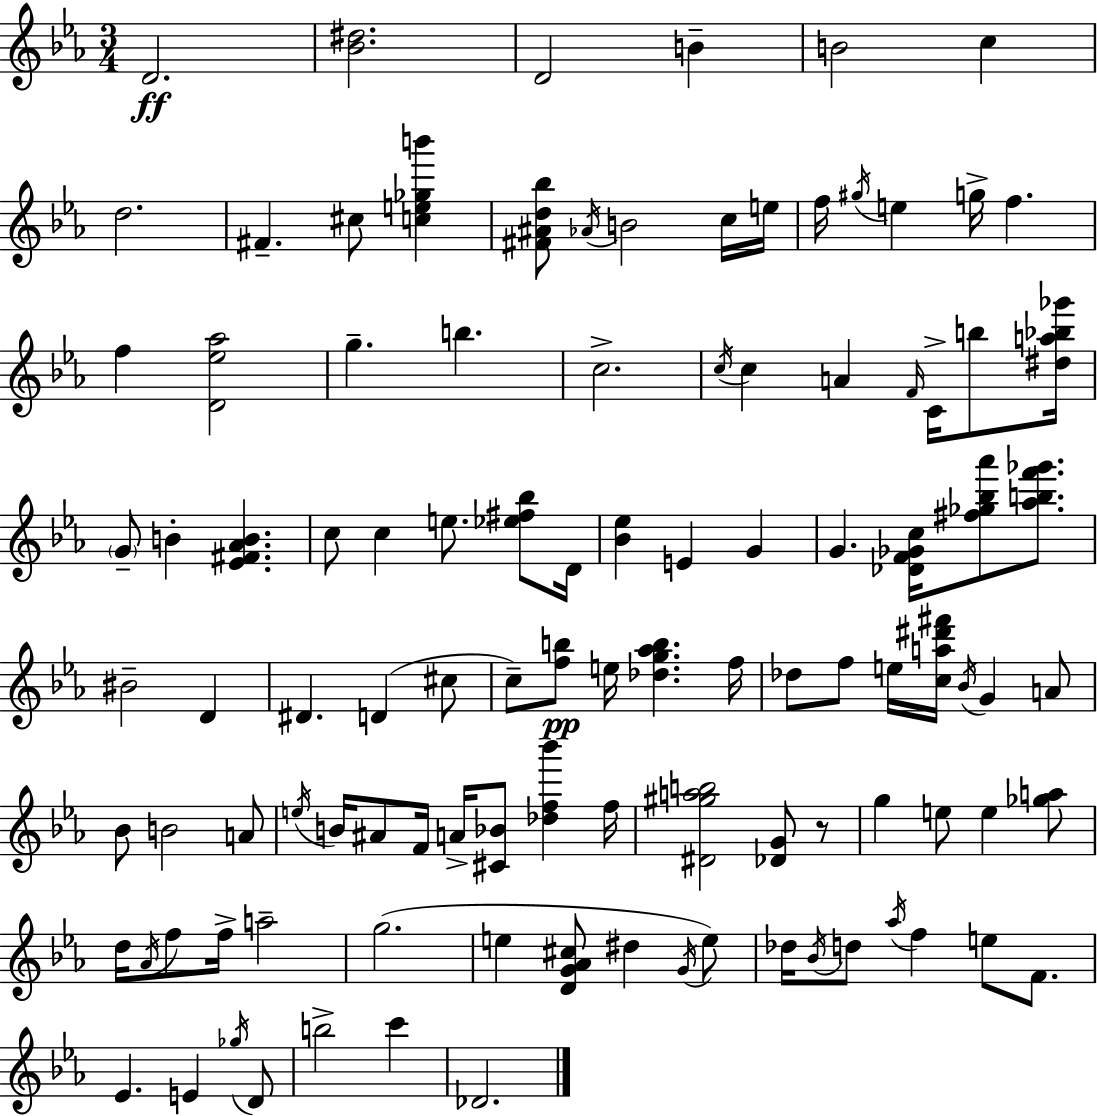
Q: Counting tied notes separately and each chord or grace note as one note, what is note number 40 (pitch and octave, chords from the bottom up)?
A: D4